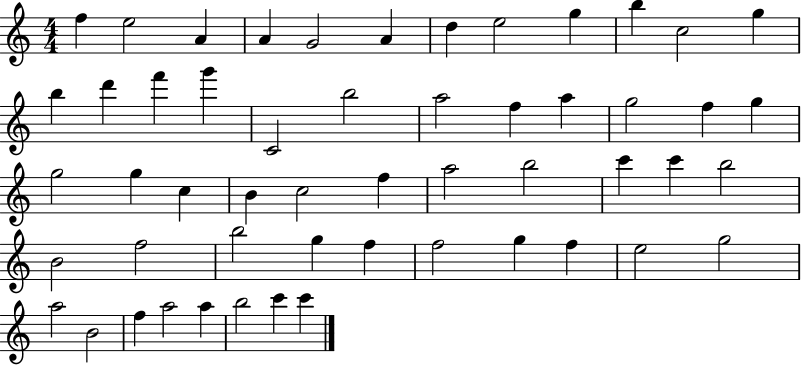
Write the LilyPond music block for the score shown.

{
  \clef treble
  \numericTimeSignature
  \time 4/4
  \key c \major
  f''4 e''2 a'4 | a'4 g'2 a'4 | d''4 e''2 g''4 | b''4 c''2 g''4 | \break b''4 d'''4 f'''4 g'''4 | c'2 b''2 | a''2 f''4 a''4 | g''2 f''4 g''4 | \break g''2 g''4 c''4 | b'4 c''2 f''4 | a''2 b''2 | c'''4 c'''4 b''2 | \break b'2 f''2 | b''2 g''4 f''4 | f''2 g''4 f''4 | e''2 g''2 | \break a''2 b'2 | f''4 a''2 a''4 | b''2 c'''4 c'''4 | \bar "|."
}